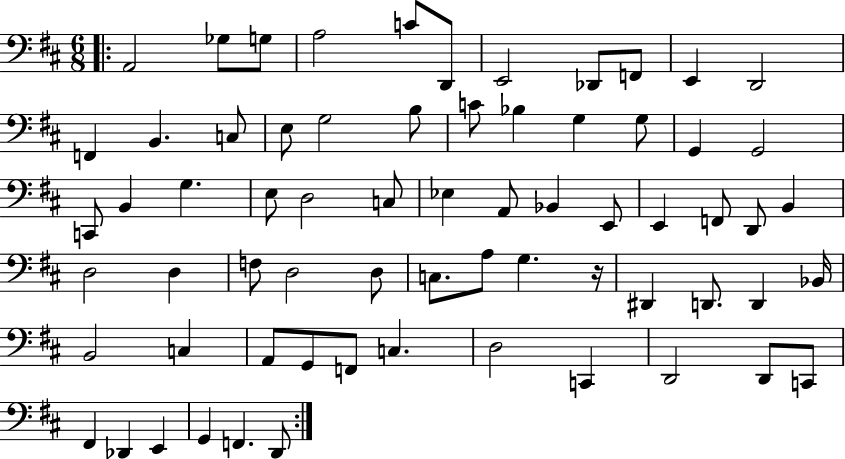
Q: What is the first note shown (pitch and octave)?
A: A2